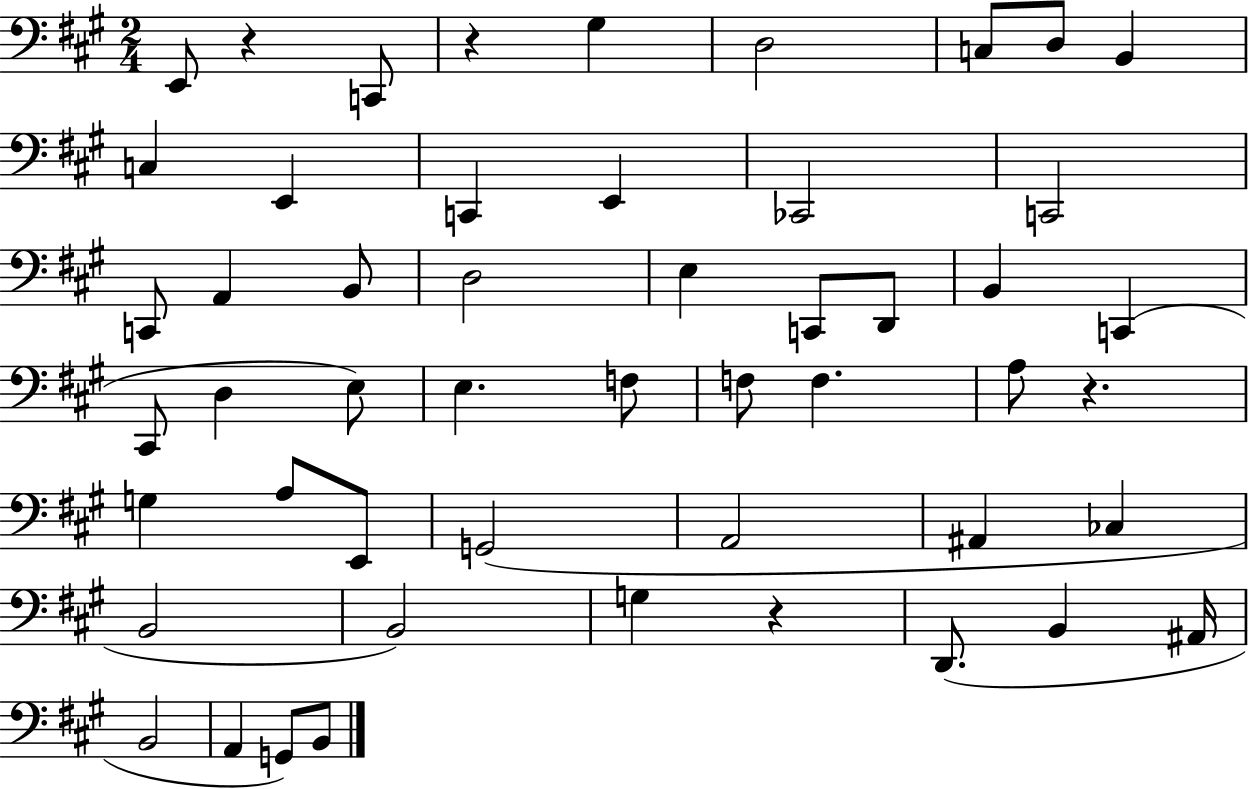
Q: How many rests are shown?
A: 4